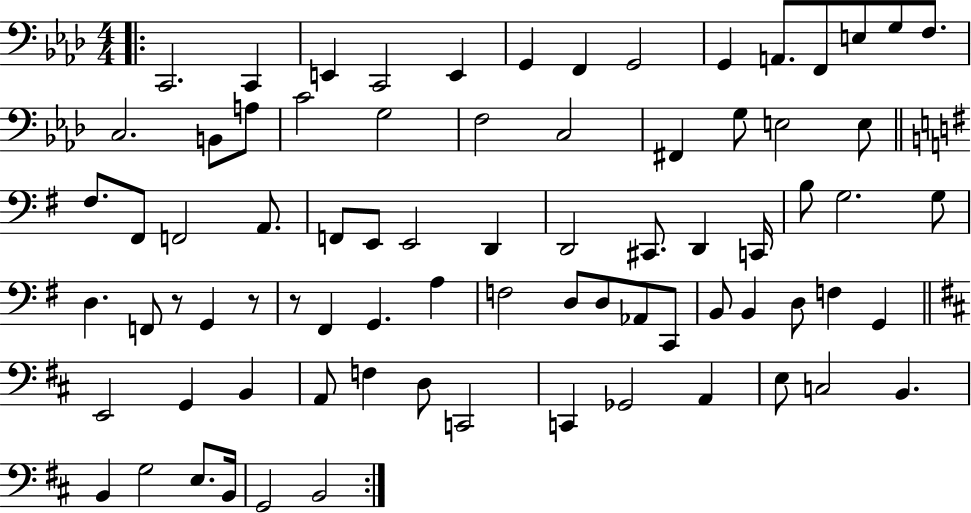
{
  \clef bass
  \numericTimeSignature
  \time 4/4
  \key aes \major
  \repeat volta 2 { \bar ".|:" c,2. c,4 | e,4 c,2 e,4 | g,4 f,4 g,2 | g,4 a,8. f,8 e8 g8 f8. | \break c2. b,8 a8 | c'2 g2 | f2 c2 | fis,4 g8 e2 e8 | \break \bar "||" \break \key g \major fis8. fis,8 f,2 a,8. | f,8 e,8 e,2 d,4 | d,2 cis,8. d,4 c,16 | b8 g2. g8 | \break d4. f,8 r8 g,4 r8 | r8 fis,4 g,4. a4 | f2 d8 d8 aes,8 c,8 | b,8 b,4 d8 f4 g,4 | \break \bar "||" \break \key d \major e,2 g,4 b,4 | a,8 f4 d8 c,2 | c,4 ges,2 a,4 | e8 c2 b,4. | \break b,4 g2 e8. b,16 | g,2 b,2 | }
}